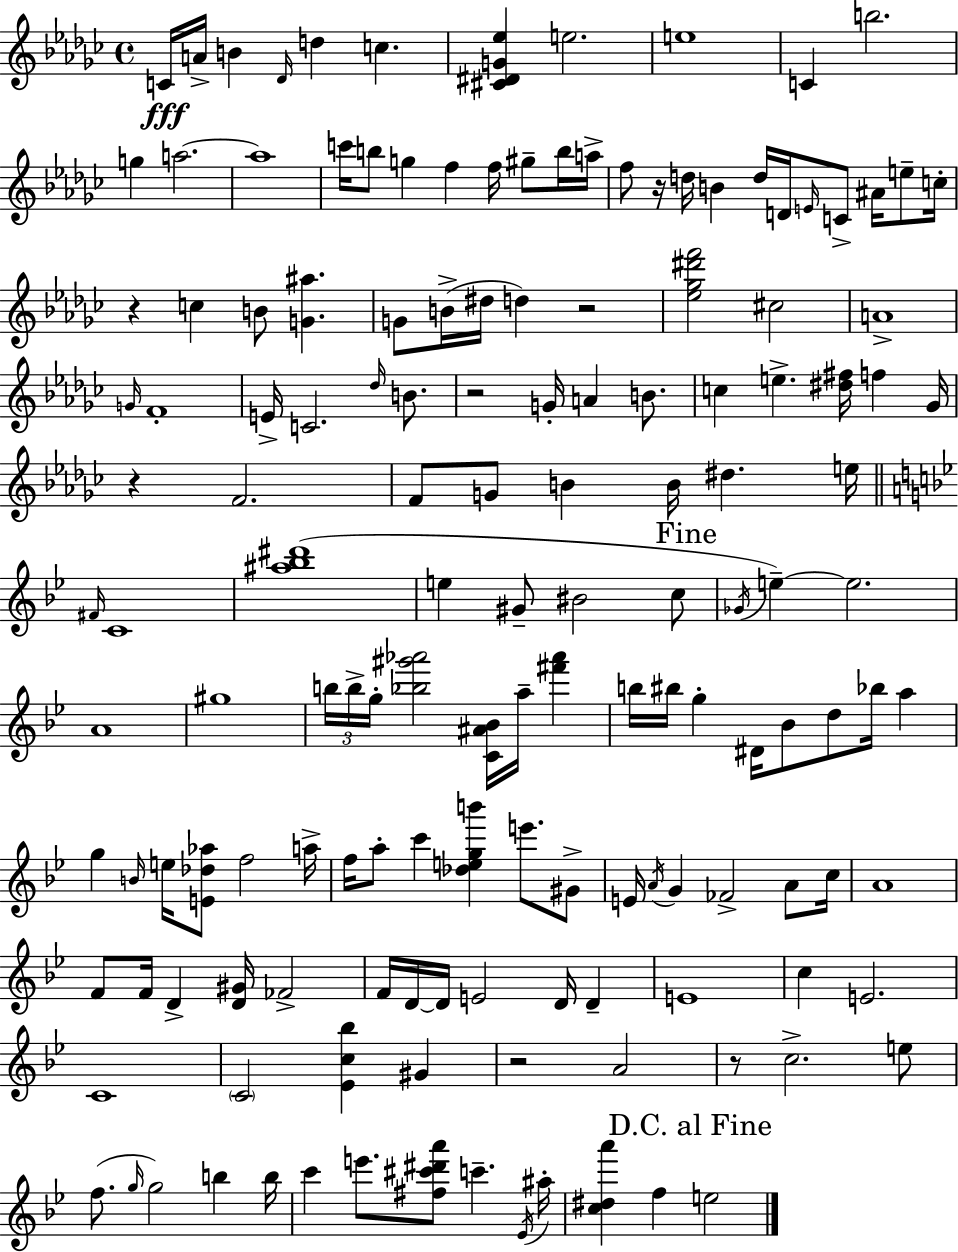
C4/s A4/s B4/q {Db4/s} D5/q C5/q. [C#4,D#4,G4,Eb5]/q E5/h. E5/w C4/q B5/h. G5/q A5/h. A5/w C6/s B5/e G5/q F5/q F5/s G#5/e B5/s A5/s F5/e R/s D5/s B4/q D5/s D4/s {E4/s} C4/e A#4/s E5/e C5/s R/q C5/q B4/e [G4,A#5]/q. G4/e B4/s D#5/s D5/q R/h [Eb5,Gb5,D#6,F6]/h C#5/h A4/w {G4/s} F4/w E4/s C4/h. {Db5/s} B4/e. R/h G4/s A4/q B4/e. C5/q E5/q. [D#5,F#5]/s F5/q Gb4/s R/q F4/h. F4/e G4/e B4/q B4/s D#5/q. E5/s {F#4/s} C4/w [A#5,Bb5,D#6]/w E5/q G#4/e B#4/h C5/e {Gb4/s} E5/q E5/h. A4/w G#5/w 3(B5/s B5/s G5/s) [Bb5,G#6,Ab6]/h [C4,A#4,Bb4]/s A5/s [F#6,Ab6]/q B5/s B#5/s G5/q D#4/s Bb4/e D5/e Bb5/s A5/q G5/q {B4/s} E5/s [E4,Db5,Ab5]/e F5/h A5/s F5/s A5/e C6/q [Db5,E5,G5,B6]/q E6/e. G#4/e E4/s {A4/s} G4/q Fb4/h A4/e C5/s A4/w F4/e F4/s D4/q [D4,G#4]/s Fb4/h F4/s D4/s D4/s E4/h D4/s D4/q E4/w C5/q E4/h. C4/w C4/h [Eb4,C5,Bb5]/q G#4/q R/h A4/h R/e C5/h. E5/e F5/e. {G5/s} G5/h B5/q B5/s C6/q E6/e. [F#5,C#6,D#6,A6]/e C6/q. {Eb4/s} A#5/s [C5,D#5,A6]/q F5/q E5/h